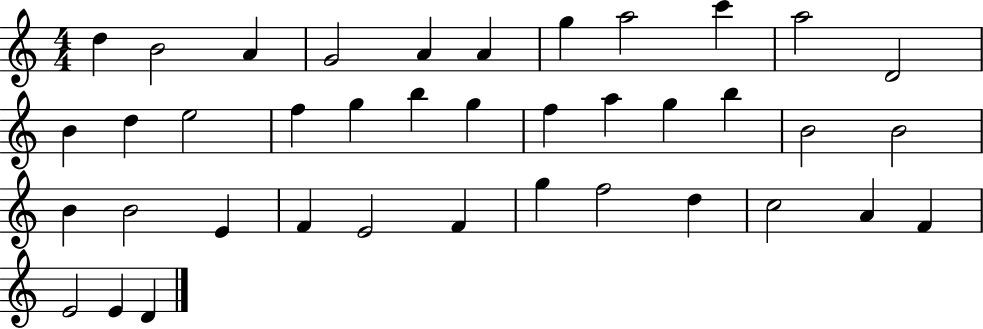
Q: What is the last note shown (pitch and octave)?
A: D4